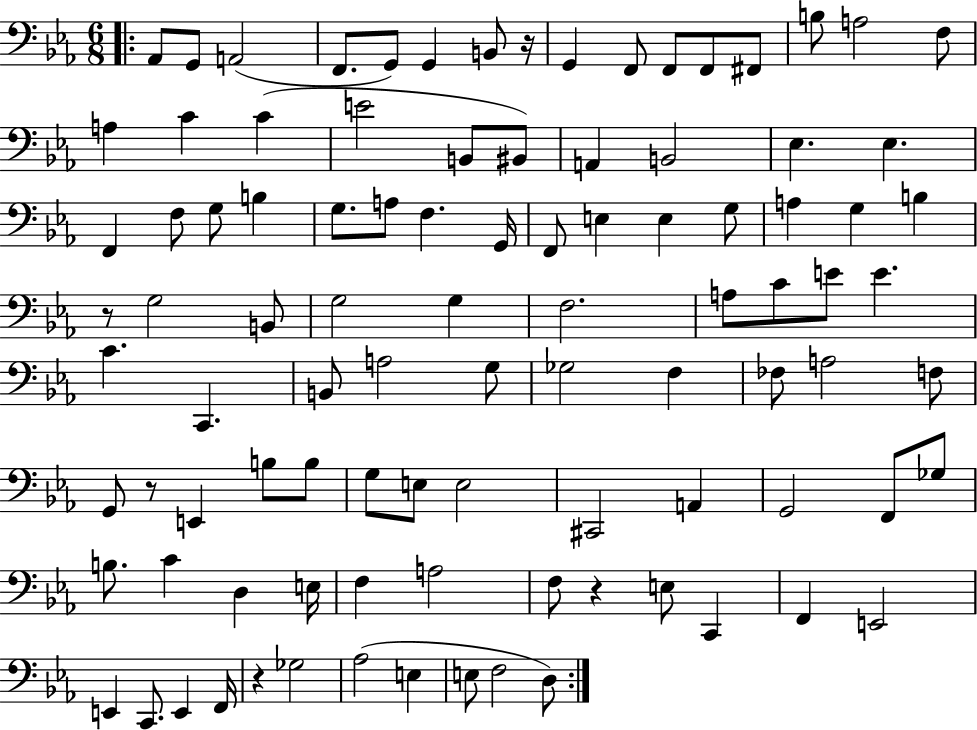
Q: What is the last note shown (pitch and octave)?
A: D3